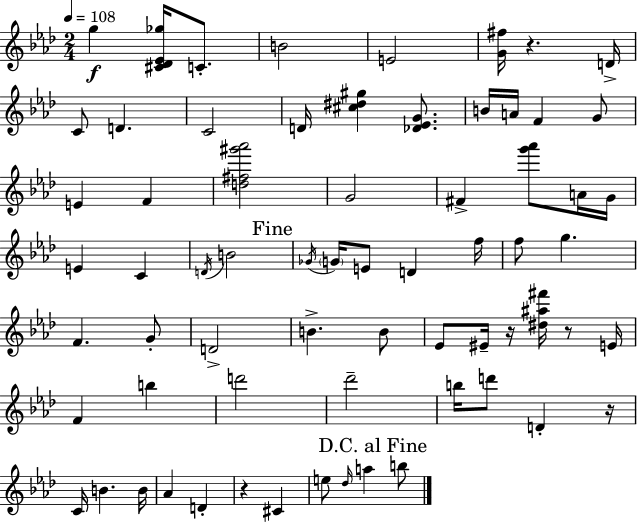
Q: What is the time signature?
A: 2/4